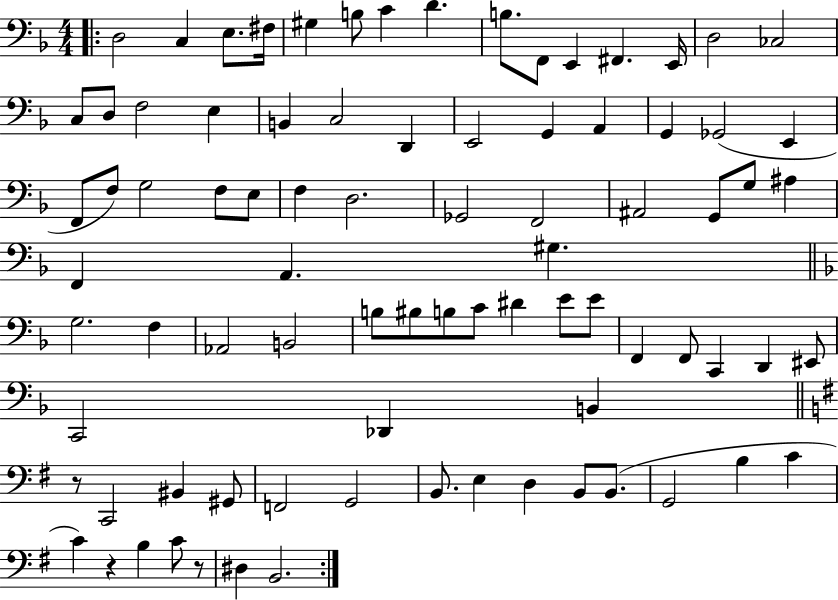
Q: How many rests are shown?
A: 3